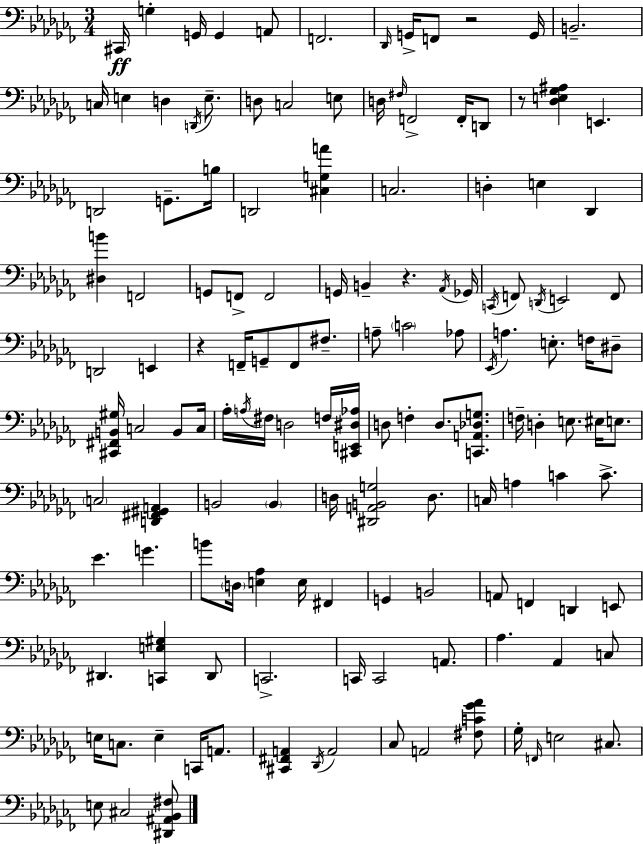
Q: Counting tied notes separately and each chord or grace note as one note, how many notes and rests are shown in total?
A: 138